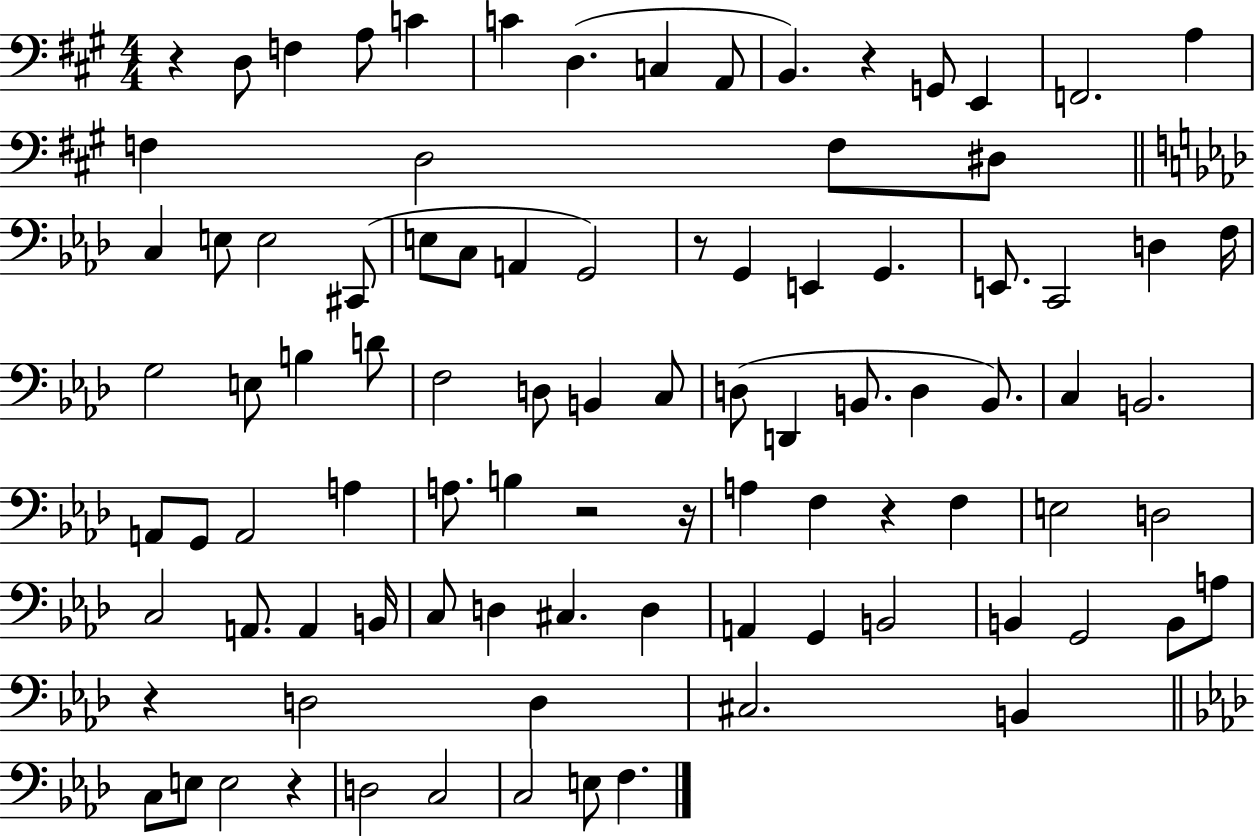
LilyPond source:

{
  \clef bass
  \numericTimeSignature
  \time 4/4
  \key a \major
  r4 d8 f4 a8 c'4 | c'4 d4.( c4 a,8 | b,4.) r4 g,8 e,4 | f,2. a4 | \break f4 d2 f8 dis8 | \bar "||" \break \key f \minor c4 e8 e2 cis,8( | e8 c8 a,4 g,2) | r8 g,4 e,4 g,4. | e,8. c,2 d4 f16 | \break g2 e8 b4 d'8 | f2 d8 b,4 c8 | d8( d,4 b,8. d4 b,8.) | c4 b,2. | \break a,8 g,8 a,2 a4 | a8. b4 r2 r16 | a4 f4 r4 f4 | e2 d2 | \break c2 a,8. a,4 b,16 | c8 d4 cis4. d4 | a,4 g,4 b,2 | b,4 g,2 b,8 a8 | \break r4 d2 d4 | cis2. b,4 | \bar "||" \break \key f \minor c8 e8 e2 r4 | d2 c2 | c2 e8 f4. | \bar "|."
}